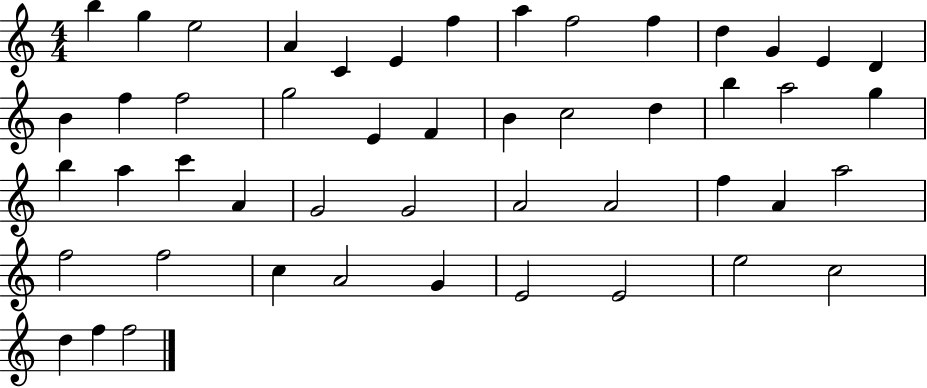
{
  \clef treble
  \numericTimeSignature
  \time 4/4
  \key c \major
  b''4 g''4 e''2 | a'4 c'4 e'4 f''4 | a''4 f''2 f''4 | d''4 g'4 e'4 d'4 | \break b'4 f''4 f''2 | g''2 e'4 f'4 | b'4 c''2 d''4 | b''4 a''2 g''4 | \break b''4 a''4 c'''4 a'4 | g'2 g'2 | a'2 a'2 | f''4 a'4 a''2 | \break f''2 f''2 | c''4 a'2 g'4 | e'2 e'2 | e''2 c''2 | \break d''4 f''4 f''2 | \bar "|."
}